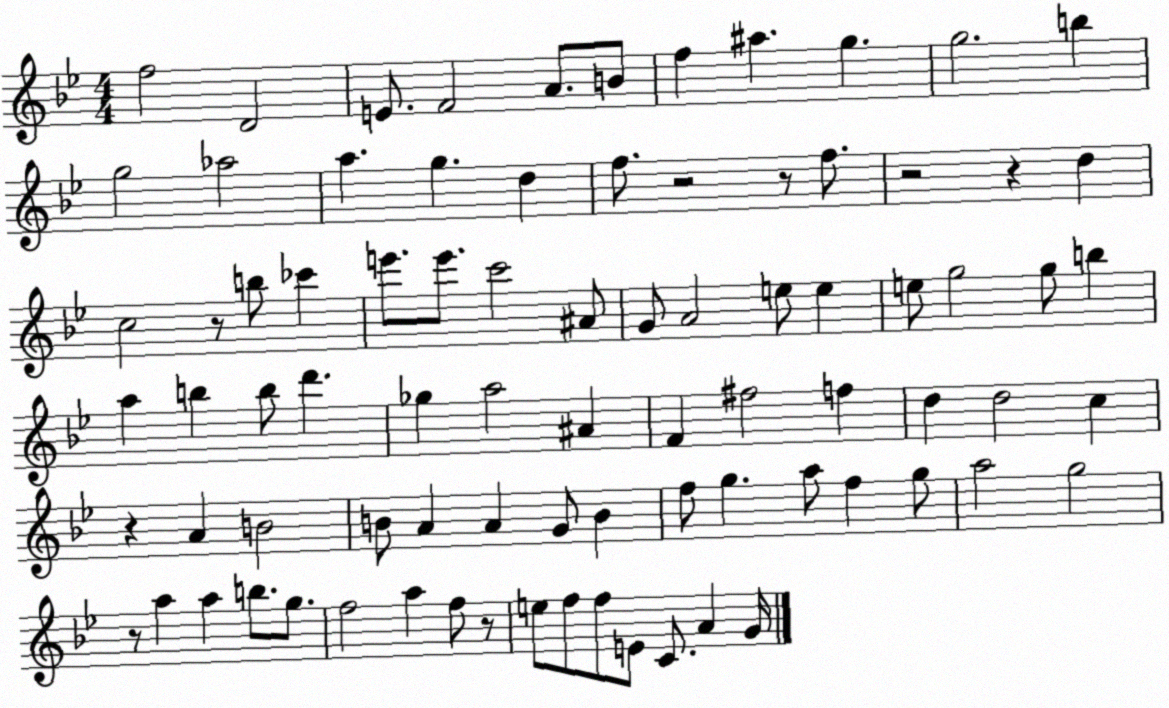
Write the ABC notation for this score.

X:1
T:
M:4/4
L:1/8
K:Bb
f4 D4 | =E3/2 F4 A3/2 =B | f2 ^a3 g3 | g6 =b2 |
g4 _a4 | a3 g3 d2 | f3/2 z4 z f3/2 | z4 z2 d2 |
c4 z =b _c'2 | =e'3/2 =e'3/2 c'4 ^A | G A4 =e =e2 | =e g4 g =b2 |
a2 =b2 =b d'3 | _g2 a4 ^A2 | F2 ^f4 =f2 | d2 d4 c2 |
z2 A2 =B4 | =B A2 A2 G =B2 | f g3 a f2 g | a4 g4 |
z a2 a2 =b3/2 g3/2 | f4 a2 f z | =e f f =E C3/2 A2 G/2 |]